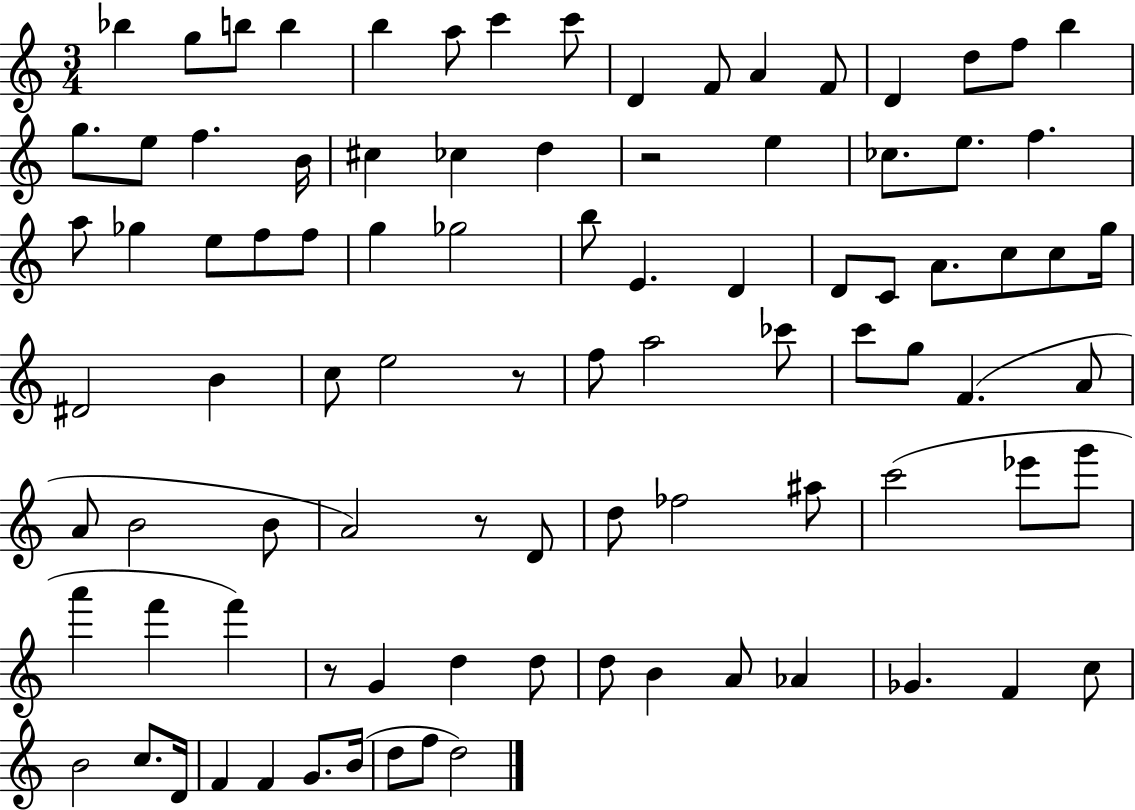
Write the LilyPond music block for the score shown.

{
  \clef treble
  \numericTimeSignature
  \time 3/4
  \key c \major
  bes''4 g''8 b''8 b''4 | b''4 a''8 c'''4 c'''8 | d'4 f'8 a'4 f'8 | d'4 d''8 f''8 b''4 | \break g''8. e''8 f''4. b'16 | cis''4 ces''4 d''4 | r2 e''4 | ces''8. e''8. f''4. | \break a''8 ges''4 e''8 f''8 f''8 | g''4 ges''2 | b''8 e'4. d'4 | d'8 c'8 a'8. c''8 c''8 g''16 | \break dis'2 b'4 | c''8 e''2 r8 | f''8 a''2 ces'''8 | c'''8 g''8 f'4.( a'8 | \break a'8 b'2 b'8 | a'2) r8 d'8 | d''8 fes''2 ais''8 | c'''2( ees'''8 g'''8 | \break a'''4 f'''4 f'''4) | r8 g'4 d''4 d''8 | d''8 b'4 a'8 aes'4 | ges'4. f'4 c''8 | \break b'2 c''8. d'16 | f'4 f'4 g'8. b'16( | d''8 f''8 d''2) | \bar "|."
}